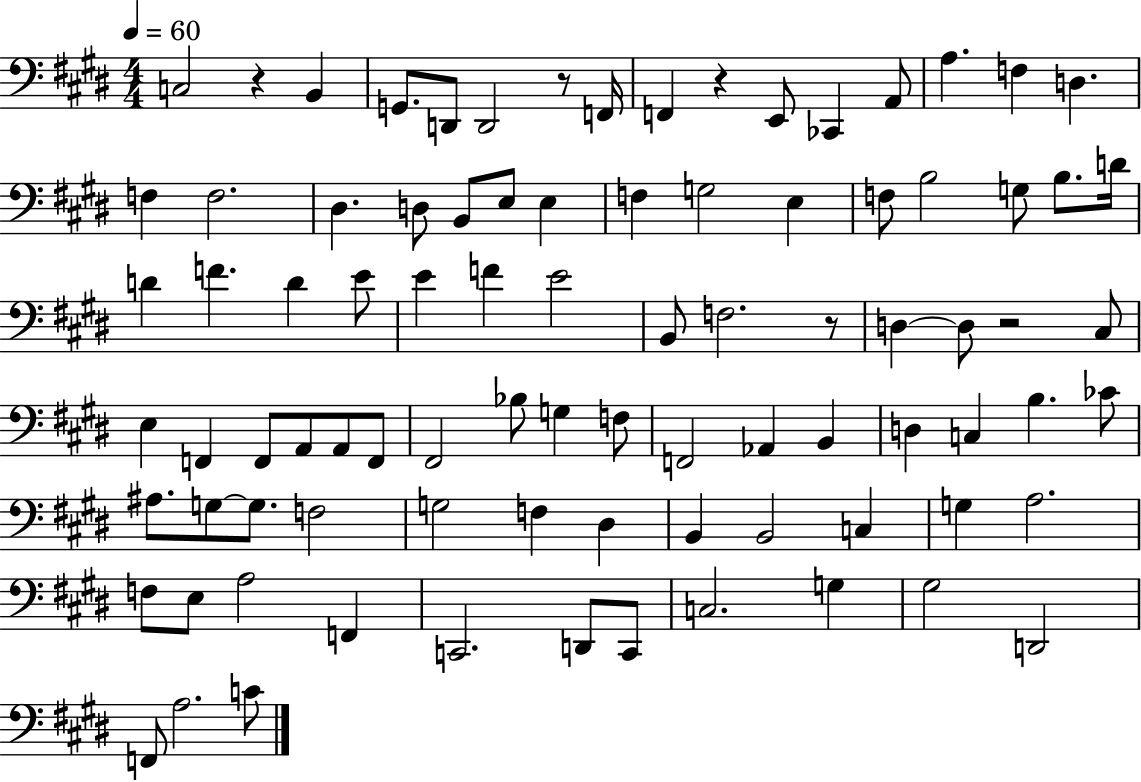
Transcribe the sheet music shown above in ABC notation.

X:1
T:
M:4/4
L:1/8
Q:1/4=60
K:E clef=bass
=C,4 z2 B,,2 | =G,,3/2 =D,, =D,,4 z =F,,/2 | =F,,2 z2 E,, _C,,2 A,, | A,3 =F,2 =D,3 |
=F,2 =F,6 | D,3 =D, B,, E, E,2 | =F,2 =G,4 E,2 | =F, B,4 =G, B,3/2 =D/2 |
=D2 =F3 =D2 E | E2 =F2 E4 | B,, =F,6 z | =D,2- =D, z4 C, |
E,2 =F,,2 =F,, A,, A,, =F,, | F,,4 _B, =G,2 =F, | =F,,4 _A,,2 B,,2 | =D,2 =C,2 B,3 _C |
^A,3/2 =G,- =G,3/2 =F,4 | =G,4 =F,2 D,2 | B,,2 B,,4 =C,2 | =G,2 A,6 |
=F, E, A,4 =F,,2 | =C,,6 =D,, =C,, | =C,6 =G,2 | G,4 =D,,4 |
=F,, A,6 =C |]